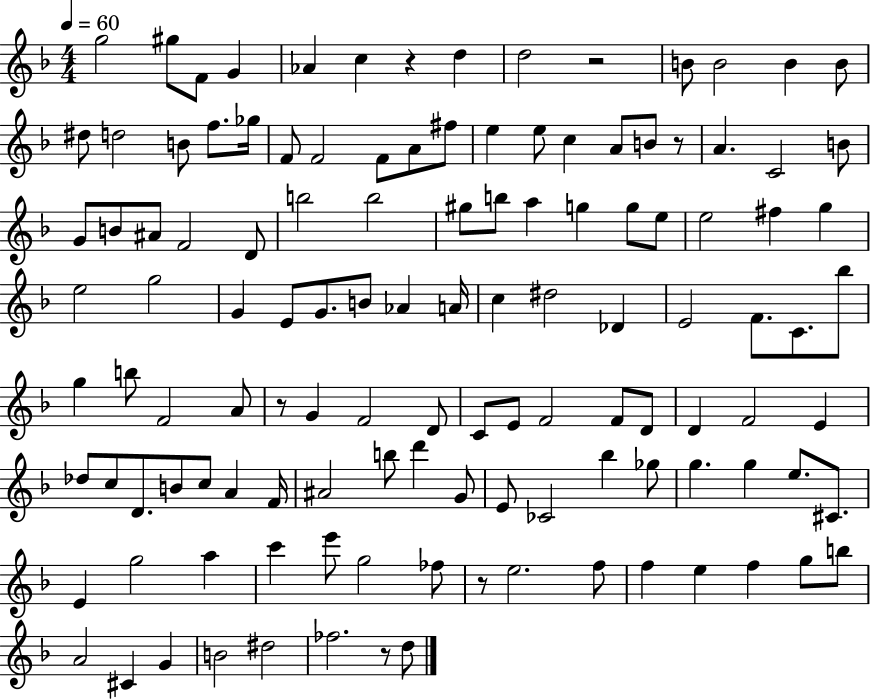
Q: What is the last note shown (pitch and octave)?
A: D5